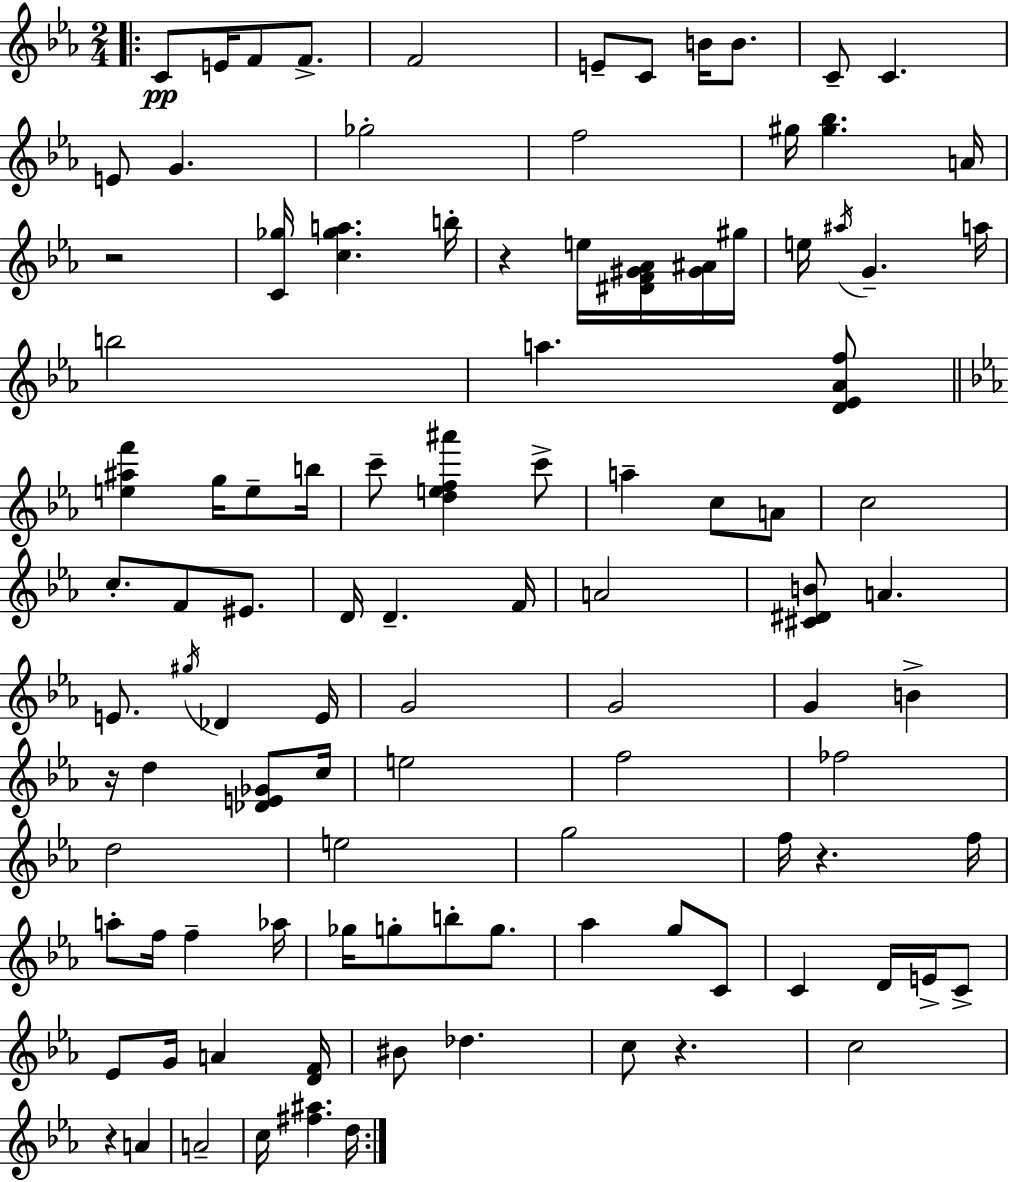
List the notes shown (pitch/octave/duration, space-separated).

C4/e E4/s F4/e F4/e. F4/h E4/e C4/e B4/s B4/e. C4/e C4/q. E4/e G4/q. Gb5/h F5/h G#5/s [G#5,Bb5]/q. A4/s R/h [C4,Gb5]/s [C5,Gb5,A5]/q. B5/s R/q E5/s [D#4,F4,G#4,Ab4]/s [G#4,A#4]/s G#5/s E5/s {A#5/s} G4/q. A5/s B5/h A5/q. [D4,Eb4,Ab4,F5]/e [E5,A#5,F6]/q G5/s E5/e B5/s C6/e [D5,E5,F5,A#6]/q C6/e A5/q C5/e A4/e C5/h C5/e. F4/e E#4/e. D4/s D4/q. F4/s A4/h [C#4,D#4,B4]/e A4/q. E4/e. {G#5/s} Db4/q E4/s G4/h G4/h G4/q B4/q R/s D5/q [Db4,E4,Gb4]/e C5/s E5/h F5/h Fb5/h D5/h E5/h G5/h F5/s R/q. F5/s A5/e F5/s F5/q Ab5/s Gb5/s G5/e B5/e G5/e. Ab5/q G5/e C4/e C4/q D4/s E4/s C4/e Eb4/e G4/s A4/q [D4,F4]/s B#4/e Db5/q. C5/e R/q. C5/h R/q A4/q A4/h C5/s [F#5,A#5]/q. D5/s